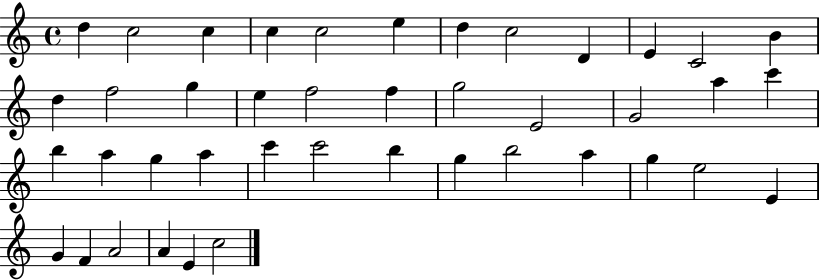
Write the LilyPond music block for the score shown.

{
  \clef treble
  \time 4/4
  \defaultTimeSignature
  \key c \major
  d''4 c''2 c''4 | c''4 c''2 e''4 | d''4 c''2 d'4 | e'4 c'2 b'4 | \break d''4 f''2 g''4 | e''4 f''2 f''4 | g''2 e'2 | g'2 a''4 c'''4 | \break b''4 a''4 g''4 a''4 | c'''4 c'''2 b''4 | g''4 b''2 a''4 | g''4 e''2 e'4 | \break g'4 f'4 a'2 | a'4 e'4 c''2 | \bar "|."
}